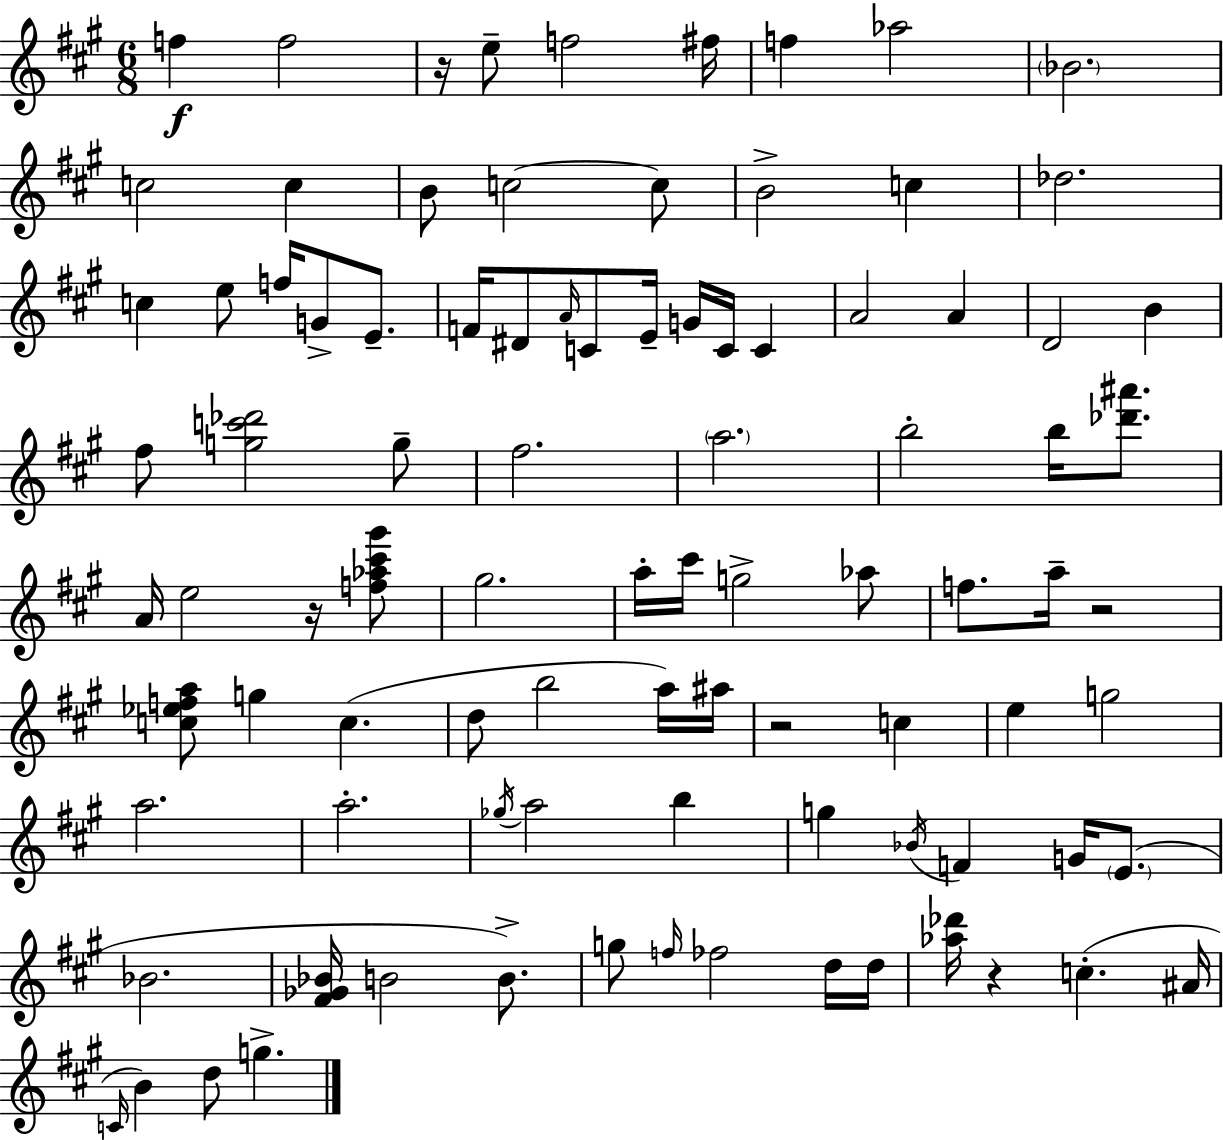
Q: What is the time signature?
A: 6/8